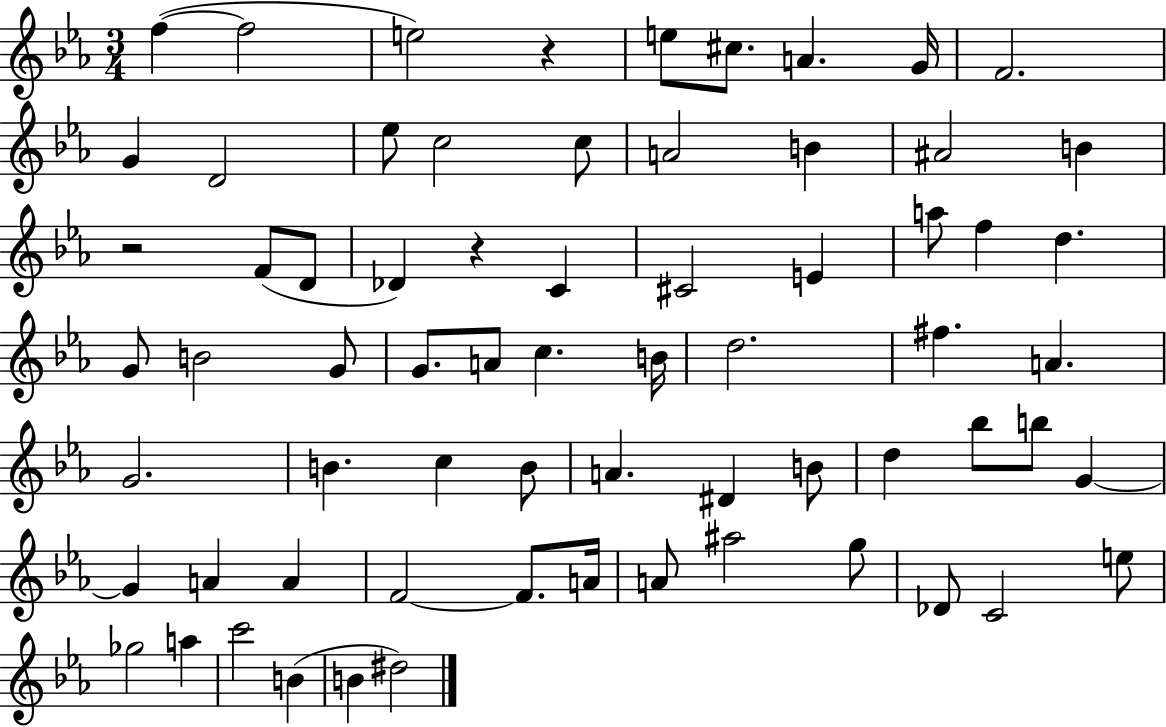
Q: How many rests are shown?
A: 3